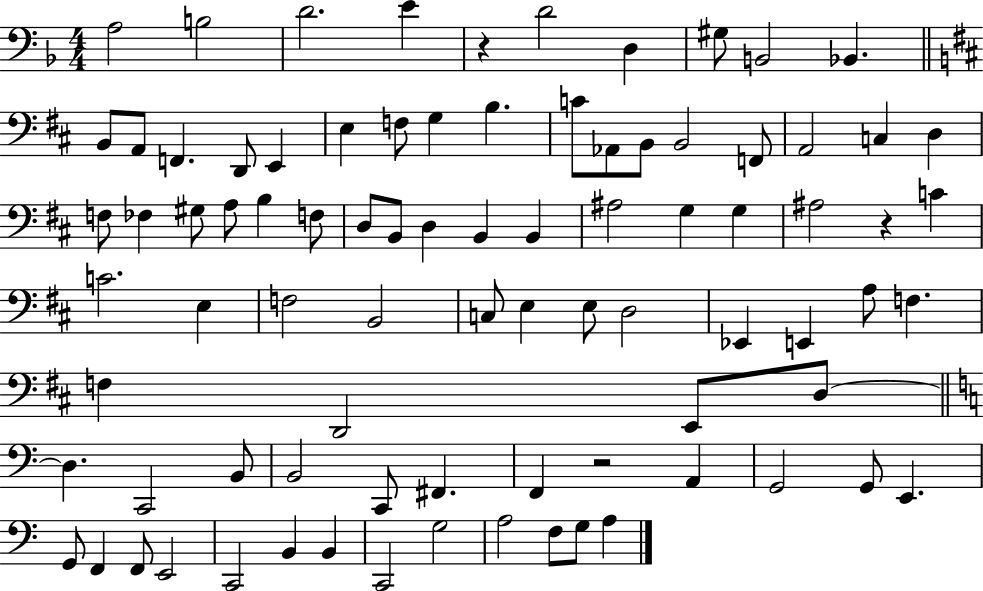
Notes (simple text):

A3/h B3/h D4/h. E4/q R/q D4/h D3/q G#3/e B2/h Bb2/q. B2/e A2/e F2/q. D2/e E2/q E3/q F3/e G3/q B3/q. C4/e Ab2/e B2/e B2/h F2/e A2/h C3/q D3/q F3/e Fb3/q G#3/e A3/e B3/q F3/e D3/e B2/e D3/q B2/q B2/q A#3/h G3/q G3/q A#3/h R/q C4/q C4/h. E3/q F3/h B2/h C3/e E3/q E3/e D3/h Eb2/q E2/q A3/e F3/q. F3/q D2/h E2/e D3/e D3/q. C2/h B2/e B2/h C2/e F#2/q. F2/q R/h A2/q G2/h G2/e E2/q. G2/e F2/q F2/e E2/h C2/h B2/q B2/q C2/h G3/h A3/h F3/e G3/e A3/q